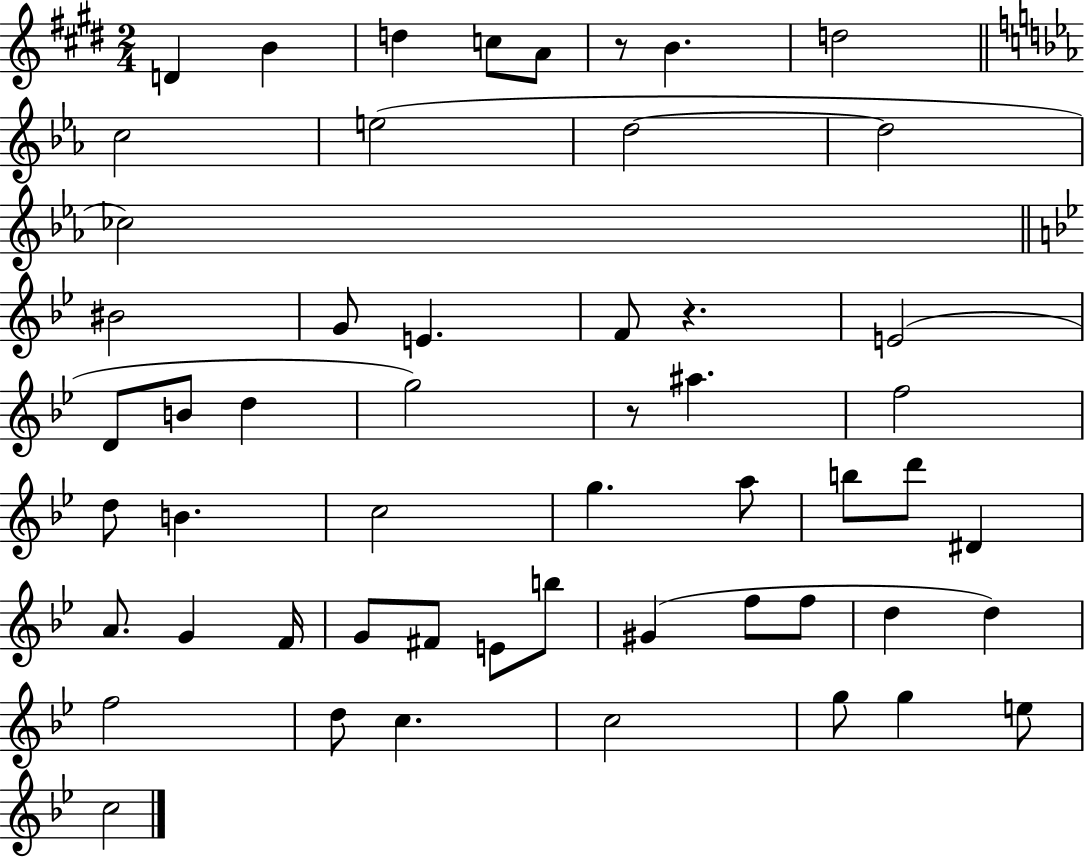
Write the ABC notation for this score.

X:1
T:
M:2/4
L:1/8
K:E
=D2 B2 | =d2 =c A | z B3 | =d4 ||
K:Eb
c4 | (=e4 | d4- | d4 |
_c4) ||
K:Gm
^B4 | G =E3 | F z3 | (=E4 |
D =B d2 | g4) | z ^a3 | f4 |
d =B3 | c4 | g3 a | =b d' ^D2 |
A3/2 G2 F/2 | G ^F =E =b | (^G2 f f | d2 d2) |
f4 | d c3 | c4 | g g2 =e |
c4 |]